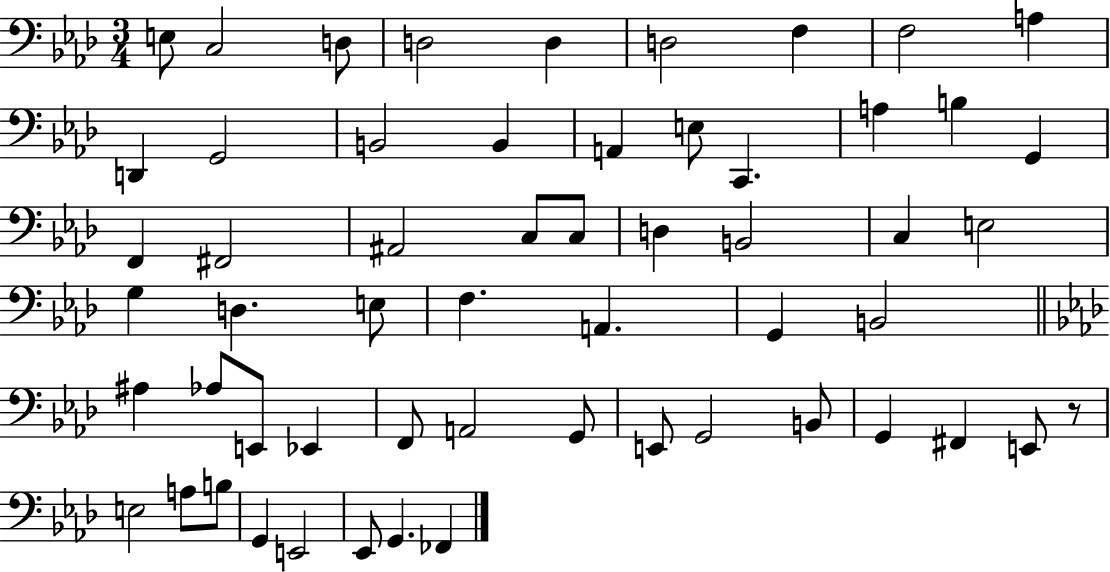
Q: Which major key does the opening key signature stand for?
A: Ab major